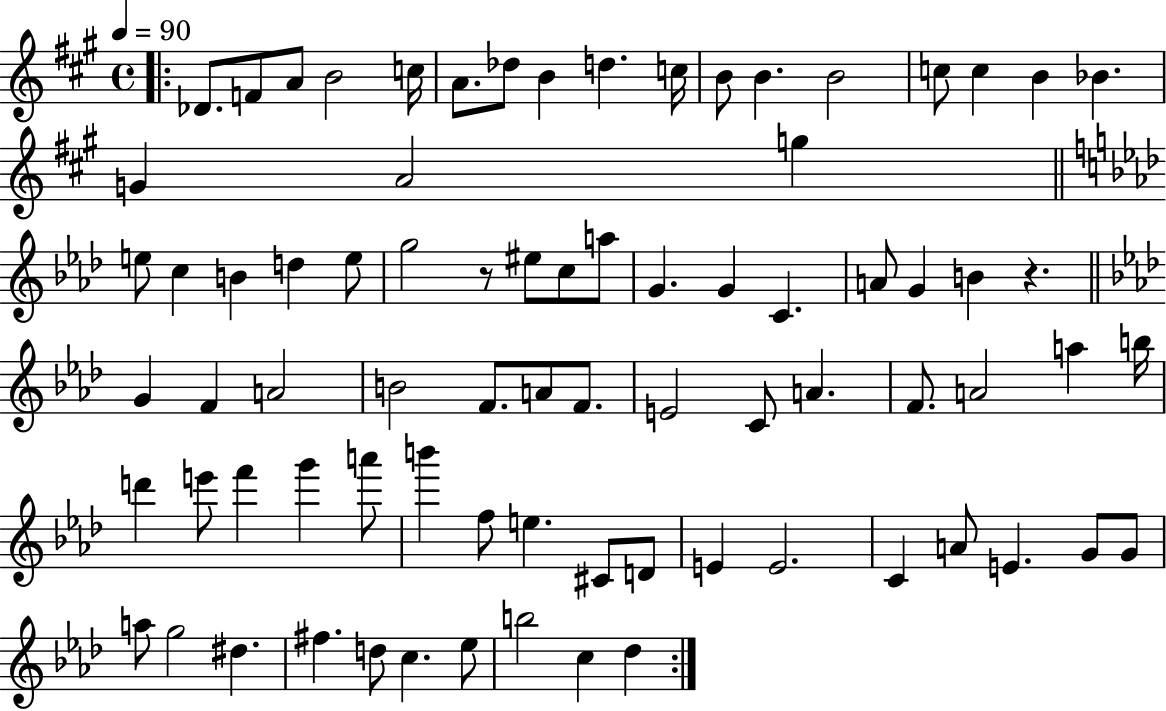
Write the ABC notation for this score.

X:1
T:
M:C
L:1/8
Q:1/4=90
K:A
|: _D3/2 =F A B4 =c/2 | A3/2 _d B2 =d3 =c/2 | B B3 B4 | =c =c2 B2 _B3 |
=G2 A4 =g2 ||
K:Ab
=e c2 =B2 =d2 =e | g4 z ^e c =a | G3 G2 C3 | =A G2 =B2 z3 ||
K:Ab
G2 F2 =A4 | =B4 F3/2 =A F3/2 | =E4 C =A3 | F3/2 =A4 =a2 =b/2 |
=d'2 =e' f'2 g'2 =a' | =b'2 f =e3 ^C =D | =E2 =E6 | C2 =A =E3 G G |
=a g4 ^d3 | ^f3 =d c3 e | =b4 c2 d2 :|